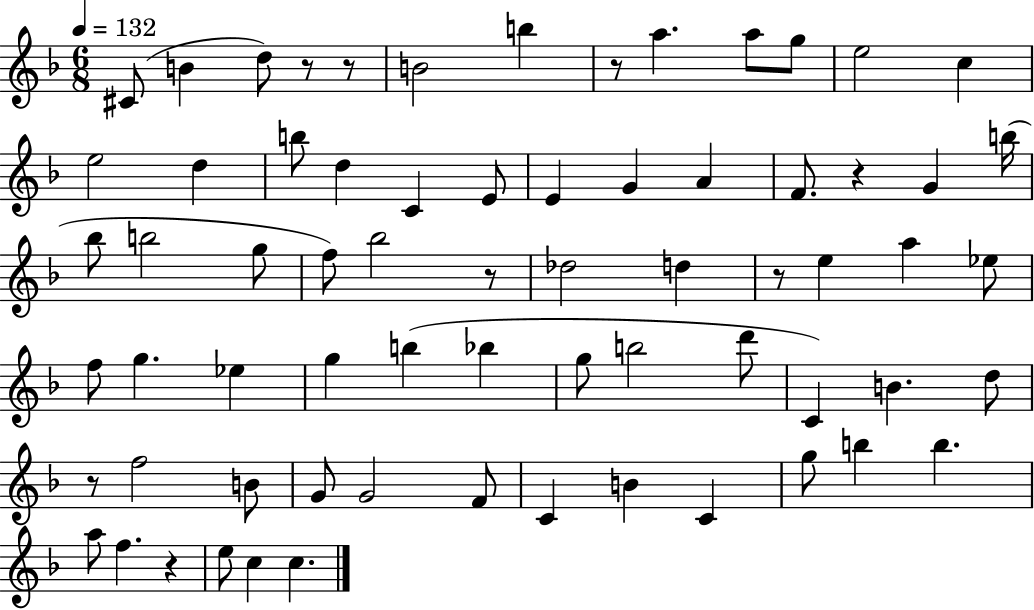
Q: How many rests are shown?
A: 8